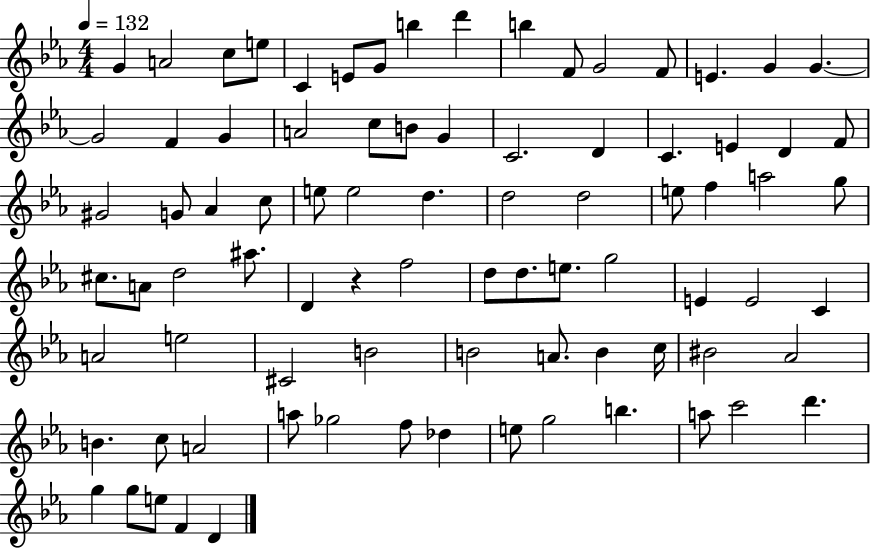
G4/q A4/h C5/e E5/e C4/q E4/e G4/e B5/q D6/q B5/q F4/e G4/h F4/e E4/q. G4/q G4/q. G4/h F4/q G4/q A4/h C5/e B4/e G4/q C4/h. D4/q C4/q. E4/q D4/q F4/e G#4/h G4/e Ab4/q C5/e E5/e E5/h D5/q. D5/h D5/h E5/e F5/q A5/h G5/e C#5/e. A4/e D5/h A#5/e. D4/q R/q F5/h D5/e D5/e. E5/e. G5/h E4/q E4/h C4/q A4/h E5/h C#4/h B4/h B4/h A4/e. B4/q C5/s B#4/h Ab4/h B4/q. C5/e A4/h A5/e Gb5/h F5/e Db5/q E5/e G5/h B5/q. A5/e C6/h D6/q. G5/q G5/e E5/e F4/q D4/q